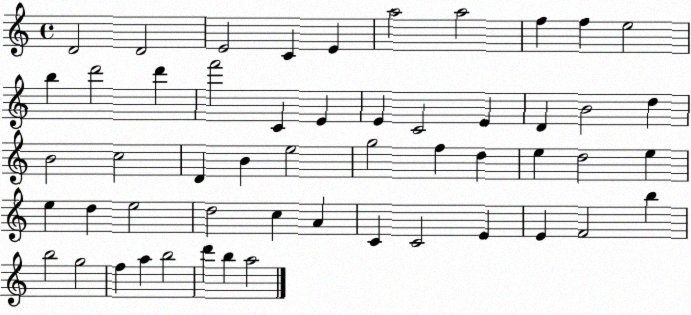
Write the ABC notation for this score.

X:1
T:
M:C
L:1/8
K:C
D4 D4 | E4 C2 E2 | a4 a4 | f2 f2 e4 |
b2 d'4 d'2 | f'4 C2 E2 | E2 C4 E2 | D2 B4 d2 |
B4 c4 | D2 B2 e4 | g4 f2 d2 | e2 d4 e2 |
e2 d2 e4 | d4 c2 A2 | C2 C4 E2 | E2 F4 b2 |
b4 g4 | f2 a2 b4 | d'2 b2 a4 |]